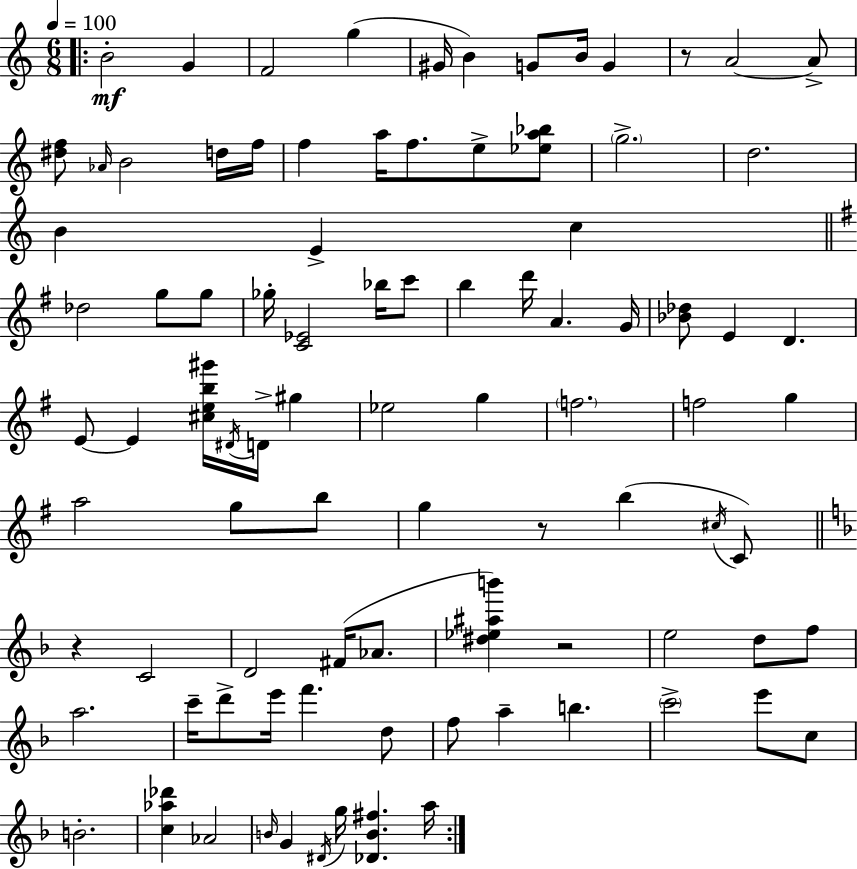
X:1
T:
M:6/8
L:1/8
Q:1/4=100
K:Am
|: !mf!.B4 G2 | F4 (g2 | ^G/2 B2) =G B/2 =G2 | z A4- !accent!A |
[^df] {_A/2} B4 =d/2 f/2 | f2 a/2 f3/2 !accent!e [_ea_b] | !accent!g6 | d6 |
B2 !accent!E2 c2 ||
K:G
_d4 g g | ._g/2 [C_E]4 _b/2 c' | b2 d'/2 A3 G/2 | [_B_d] E2 =D3 |
E- E2 [^ceb^g']/2 {/^D/2} !accent!=D/2 ^g2 | _e4 g2 | =f6 | =f4 g2 |
a4 g b | g2 z (b2 {/^c/2} =C) ||
K:F
z2 C4 | D4 (^F/2 _A3/2 | [^d_e^a=b']2) z4 | e4 d f |
a6 | !tenuto!c'/2 !accent!d' e'/2 f'3 d | f !tenuto!a2 =b3 | !accent!c'4 e' c |
.=B6 | [c_a_d']2 _A4 | {=B/2} G2 {/^D/2} g/2 [_D=B^f]3 a/2 :|